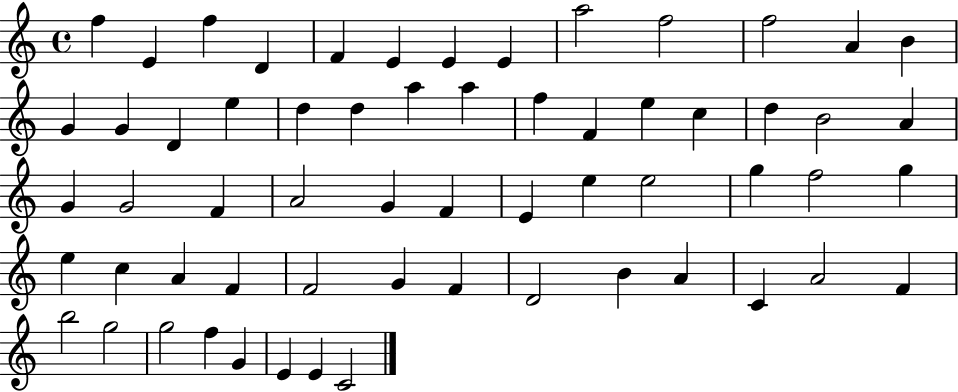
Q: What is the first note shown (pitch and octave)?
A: F5